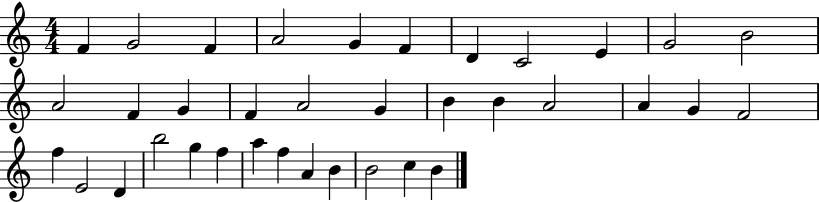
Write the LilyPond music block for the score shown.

{
  \clef treble
  \numericTimeSignature
  \time 4/4
  \key c \major
  f'4 g'2 f'4 | a'2 g'4 f'4 | d'4 c'2 e'4 | g'2 b'2 | \break a'2 f'4 g'4 | f'4 a'2 g'4 | b'4 b'4 a'2 | a'4 g'4 f'2 | \break f''4 e'2 d'4 | b''2 g''4 f''4 | a''4 f''4 a'4 b'4 | b'2 c''4 b'4 | \break \bar "|."
}